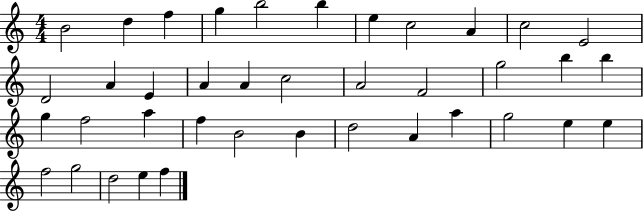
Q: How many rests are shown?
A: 0